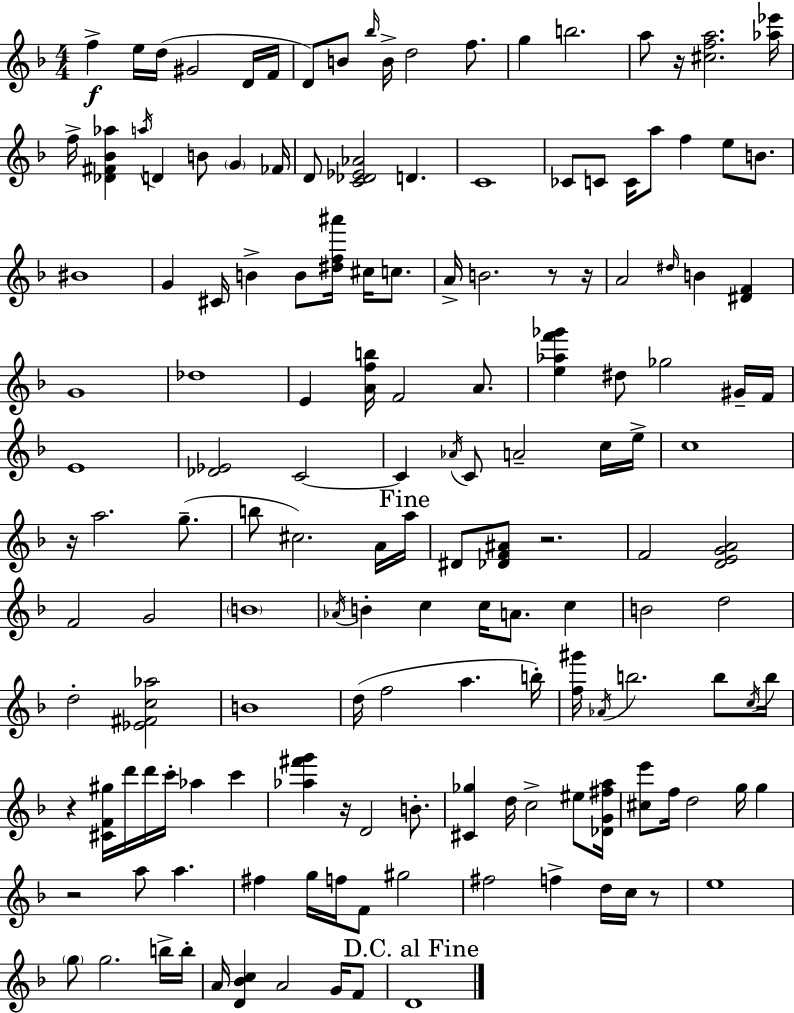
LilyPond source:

{
  \clef treble
  \numericTimeSignature
  \time 4/4
  \key f \major
  f''4->\f e''16 d''16( gis'2 d'16 f'16 | d'8) b'8 \grace { bes''16 } b'16-> d''2 f''8. | g''4 b''2. | a''8 r16 <cis'' f'' a''>2. <aes'' ees'''>16 | \break f''16-> <des' fis' bes' aes''>4 \acciaccatura { a''16 } d'4 b'8 \parenthesize g'4 fes'16 | d'8 <c' des' ees' aes'>2 d'4. | c'1 | ces'8 c'8 c'16 a''8 f''4 e''8 b'8. | \break bis'1 | g'4 cis'16 b'4-> b'8 <dis'' f'' ais'''>16 cis''16 c''8. | a'16-> b'2. r8 r16 | a'2 \grace { dis''16 } b'4 <dis' f'>4 | \break g'1 | des''1 | e'4 <a' f'' b''>16 f'2 a'8. | <e'' aes'' f''' ges'''>4 dis''8 ges''2 gis'16-- f'16 | \break e'1 | <des' ees'>2 c'2~ | c'4 \acciaccatura { aes'16 } c'8 a'2-- c''16 e''16-> | c''1 | \break r16 a''2. g''8.--( | b''8 cis''2.) a'16 a''16 | \once \override Score.RehearsalMark.break-visibility = #begin-of-line-invisible \once \override Score.RehearsalMark.self-alignment-X = #RIGHT \mark "Fine" dis'8 <des' f' ais'>8 r2. | f'2 <d' e' g' a'>2 | \break f'2 g'2 | \parenthesize b'1 | \acciaccatura { aes'16 } b'4-. c''4 c''16 a'8. c''4 | b'2 d''2 | \break d''2-. <ees' fis' c'' aes''>2 | b'1 | d''16( f''2 a''4. b''16-.) | <f'' gis'''>16 \acciaccatura { aes'16 } b''2. b''8 \acciaccatura { c''16 } b''16 | \break r4 <cis' f' gis''>16 d'''16 d'''16 c'''16-. aes''4 c'''4 | <aes'' fis''' g'''>4 r16 d'2 b'8.-. | <cis' ges''>4 d''16 c''2-> eis''8 <des' g' fis'' a''>16 | <cis'' e'''>8 f''16 d''2 g''16 g''4 | \break r2 a''8 a''4. | fis''4 g''16 f''16 f'8 gis''2 | fis''2 f''4-> d''16 c''16 r8 | e''1 | \break \parenthesize g''8 g''2. b''16-> b''16-. | a'16 <d' bes' c''>4 a'2 g'16 f'8 | d'1 | \once \override Score.RehearsalMark.break-visibility = #begin-of-line-invisible \once \override Score.RehearsalMark.self-alignment-X = #RIGHT \mark "D.C. al Fine" \bar "|."
}